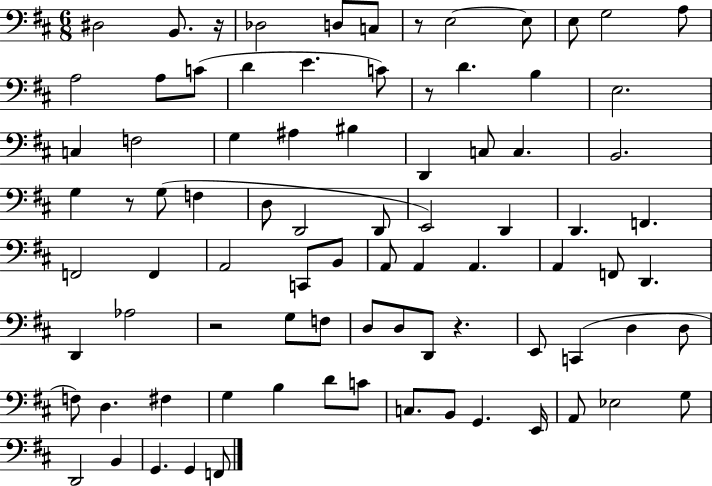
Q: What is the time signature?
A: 6/8